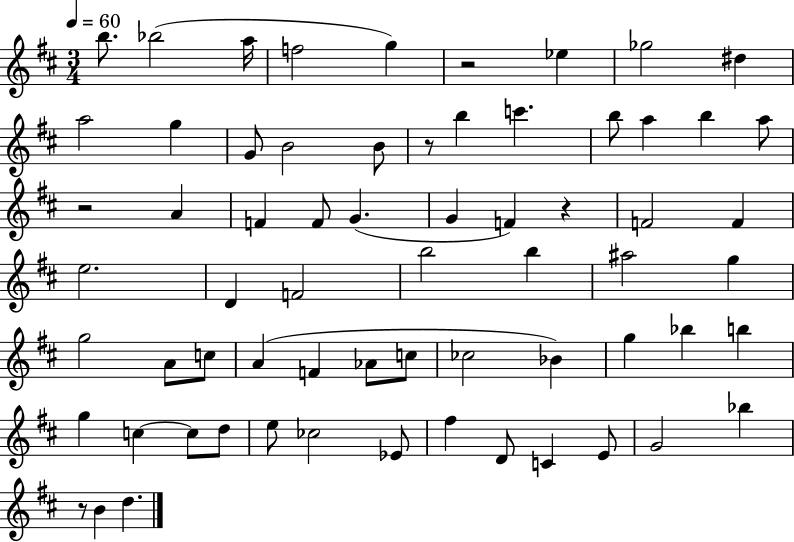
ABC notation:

X:1
T:
M:3/4
L:1/8
Q:1/4=60
K:D
b3/2 (_b4 a/2 | =f4 g2) | z4 _e2 | _g4 ^d2 |
a4 g2 | G B4 B | z b2 =c'3 | b a2 b2 a |
z4 A2 | =F2 =F (G3 | G2 =F2) z2 | =F4 =F2 |
e6 | D2 =F4 | b4 b2 | ^a4 g2 |
g4 A =c | (A2 =F2 _A =c | _c4 _B2) | g2 _b2 =b2 |
g2 =c2- =c d | e _c4 _E | f2 D =C2 E | G4 _b2 |
z B2 d3 |]